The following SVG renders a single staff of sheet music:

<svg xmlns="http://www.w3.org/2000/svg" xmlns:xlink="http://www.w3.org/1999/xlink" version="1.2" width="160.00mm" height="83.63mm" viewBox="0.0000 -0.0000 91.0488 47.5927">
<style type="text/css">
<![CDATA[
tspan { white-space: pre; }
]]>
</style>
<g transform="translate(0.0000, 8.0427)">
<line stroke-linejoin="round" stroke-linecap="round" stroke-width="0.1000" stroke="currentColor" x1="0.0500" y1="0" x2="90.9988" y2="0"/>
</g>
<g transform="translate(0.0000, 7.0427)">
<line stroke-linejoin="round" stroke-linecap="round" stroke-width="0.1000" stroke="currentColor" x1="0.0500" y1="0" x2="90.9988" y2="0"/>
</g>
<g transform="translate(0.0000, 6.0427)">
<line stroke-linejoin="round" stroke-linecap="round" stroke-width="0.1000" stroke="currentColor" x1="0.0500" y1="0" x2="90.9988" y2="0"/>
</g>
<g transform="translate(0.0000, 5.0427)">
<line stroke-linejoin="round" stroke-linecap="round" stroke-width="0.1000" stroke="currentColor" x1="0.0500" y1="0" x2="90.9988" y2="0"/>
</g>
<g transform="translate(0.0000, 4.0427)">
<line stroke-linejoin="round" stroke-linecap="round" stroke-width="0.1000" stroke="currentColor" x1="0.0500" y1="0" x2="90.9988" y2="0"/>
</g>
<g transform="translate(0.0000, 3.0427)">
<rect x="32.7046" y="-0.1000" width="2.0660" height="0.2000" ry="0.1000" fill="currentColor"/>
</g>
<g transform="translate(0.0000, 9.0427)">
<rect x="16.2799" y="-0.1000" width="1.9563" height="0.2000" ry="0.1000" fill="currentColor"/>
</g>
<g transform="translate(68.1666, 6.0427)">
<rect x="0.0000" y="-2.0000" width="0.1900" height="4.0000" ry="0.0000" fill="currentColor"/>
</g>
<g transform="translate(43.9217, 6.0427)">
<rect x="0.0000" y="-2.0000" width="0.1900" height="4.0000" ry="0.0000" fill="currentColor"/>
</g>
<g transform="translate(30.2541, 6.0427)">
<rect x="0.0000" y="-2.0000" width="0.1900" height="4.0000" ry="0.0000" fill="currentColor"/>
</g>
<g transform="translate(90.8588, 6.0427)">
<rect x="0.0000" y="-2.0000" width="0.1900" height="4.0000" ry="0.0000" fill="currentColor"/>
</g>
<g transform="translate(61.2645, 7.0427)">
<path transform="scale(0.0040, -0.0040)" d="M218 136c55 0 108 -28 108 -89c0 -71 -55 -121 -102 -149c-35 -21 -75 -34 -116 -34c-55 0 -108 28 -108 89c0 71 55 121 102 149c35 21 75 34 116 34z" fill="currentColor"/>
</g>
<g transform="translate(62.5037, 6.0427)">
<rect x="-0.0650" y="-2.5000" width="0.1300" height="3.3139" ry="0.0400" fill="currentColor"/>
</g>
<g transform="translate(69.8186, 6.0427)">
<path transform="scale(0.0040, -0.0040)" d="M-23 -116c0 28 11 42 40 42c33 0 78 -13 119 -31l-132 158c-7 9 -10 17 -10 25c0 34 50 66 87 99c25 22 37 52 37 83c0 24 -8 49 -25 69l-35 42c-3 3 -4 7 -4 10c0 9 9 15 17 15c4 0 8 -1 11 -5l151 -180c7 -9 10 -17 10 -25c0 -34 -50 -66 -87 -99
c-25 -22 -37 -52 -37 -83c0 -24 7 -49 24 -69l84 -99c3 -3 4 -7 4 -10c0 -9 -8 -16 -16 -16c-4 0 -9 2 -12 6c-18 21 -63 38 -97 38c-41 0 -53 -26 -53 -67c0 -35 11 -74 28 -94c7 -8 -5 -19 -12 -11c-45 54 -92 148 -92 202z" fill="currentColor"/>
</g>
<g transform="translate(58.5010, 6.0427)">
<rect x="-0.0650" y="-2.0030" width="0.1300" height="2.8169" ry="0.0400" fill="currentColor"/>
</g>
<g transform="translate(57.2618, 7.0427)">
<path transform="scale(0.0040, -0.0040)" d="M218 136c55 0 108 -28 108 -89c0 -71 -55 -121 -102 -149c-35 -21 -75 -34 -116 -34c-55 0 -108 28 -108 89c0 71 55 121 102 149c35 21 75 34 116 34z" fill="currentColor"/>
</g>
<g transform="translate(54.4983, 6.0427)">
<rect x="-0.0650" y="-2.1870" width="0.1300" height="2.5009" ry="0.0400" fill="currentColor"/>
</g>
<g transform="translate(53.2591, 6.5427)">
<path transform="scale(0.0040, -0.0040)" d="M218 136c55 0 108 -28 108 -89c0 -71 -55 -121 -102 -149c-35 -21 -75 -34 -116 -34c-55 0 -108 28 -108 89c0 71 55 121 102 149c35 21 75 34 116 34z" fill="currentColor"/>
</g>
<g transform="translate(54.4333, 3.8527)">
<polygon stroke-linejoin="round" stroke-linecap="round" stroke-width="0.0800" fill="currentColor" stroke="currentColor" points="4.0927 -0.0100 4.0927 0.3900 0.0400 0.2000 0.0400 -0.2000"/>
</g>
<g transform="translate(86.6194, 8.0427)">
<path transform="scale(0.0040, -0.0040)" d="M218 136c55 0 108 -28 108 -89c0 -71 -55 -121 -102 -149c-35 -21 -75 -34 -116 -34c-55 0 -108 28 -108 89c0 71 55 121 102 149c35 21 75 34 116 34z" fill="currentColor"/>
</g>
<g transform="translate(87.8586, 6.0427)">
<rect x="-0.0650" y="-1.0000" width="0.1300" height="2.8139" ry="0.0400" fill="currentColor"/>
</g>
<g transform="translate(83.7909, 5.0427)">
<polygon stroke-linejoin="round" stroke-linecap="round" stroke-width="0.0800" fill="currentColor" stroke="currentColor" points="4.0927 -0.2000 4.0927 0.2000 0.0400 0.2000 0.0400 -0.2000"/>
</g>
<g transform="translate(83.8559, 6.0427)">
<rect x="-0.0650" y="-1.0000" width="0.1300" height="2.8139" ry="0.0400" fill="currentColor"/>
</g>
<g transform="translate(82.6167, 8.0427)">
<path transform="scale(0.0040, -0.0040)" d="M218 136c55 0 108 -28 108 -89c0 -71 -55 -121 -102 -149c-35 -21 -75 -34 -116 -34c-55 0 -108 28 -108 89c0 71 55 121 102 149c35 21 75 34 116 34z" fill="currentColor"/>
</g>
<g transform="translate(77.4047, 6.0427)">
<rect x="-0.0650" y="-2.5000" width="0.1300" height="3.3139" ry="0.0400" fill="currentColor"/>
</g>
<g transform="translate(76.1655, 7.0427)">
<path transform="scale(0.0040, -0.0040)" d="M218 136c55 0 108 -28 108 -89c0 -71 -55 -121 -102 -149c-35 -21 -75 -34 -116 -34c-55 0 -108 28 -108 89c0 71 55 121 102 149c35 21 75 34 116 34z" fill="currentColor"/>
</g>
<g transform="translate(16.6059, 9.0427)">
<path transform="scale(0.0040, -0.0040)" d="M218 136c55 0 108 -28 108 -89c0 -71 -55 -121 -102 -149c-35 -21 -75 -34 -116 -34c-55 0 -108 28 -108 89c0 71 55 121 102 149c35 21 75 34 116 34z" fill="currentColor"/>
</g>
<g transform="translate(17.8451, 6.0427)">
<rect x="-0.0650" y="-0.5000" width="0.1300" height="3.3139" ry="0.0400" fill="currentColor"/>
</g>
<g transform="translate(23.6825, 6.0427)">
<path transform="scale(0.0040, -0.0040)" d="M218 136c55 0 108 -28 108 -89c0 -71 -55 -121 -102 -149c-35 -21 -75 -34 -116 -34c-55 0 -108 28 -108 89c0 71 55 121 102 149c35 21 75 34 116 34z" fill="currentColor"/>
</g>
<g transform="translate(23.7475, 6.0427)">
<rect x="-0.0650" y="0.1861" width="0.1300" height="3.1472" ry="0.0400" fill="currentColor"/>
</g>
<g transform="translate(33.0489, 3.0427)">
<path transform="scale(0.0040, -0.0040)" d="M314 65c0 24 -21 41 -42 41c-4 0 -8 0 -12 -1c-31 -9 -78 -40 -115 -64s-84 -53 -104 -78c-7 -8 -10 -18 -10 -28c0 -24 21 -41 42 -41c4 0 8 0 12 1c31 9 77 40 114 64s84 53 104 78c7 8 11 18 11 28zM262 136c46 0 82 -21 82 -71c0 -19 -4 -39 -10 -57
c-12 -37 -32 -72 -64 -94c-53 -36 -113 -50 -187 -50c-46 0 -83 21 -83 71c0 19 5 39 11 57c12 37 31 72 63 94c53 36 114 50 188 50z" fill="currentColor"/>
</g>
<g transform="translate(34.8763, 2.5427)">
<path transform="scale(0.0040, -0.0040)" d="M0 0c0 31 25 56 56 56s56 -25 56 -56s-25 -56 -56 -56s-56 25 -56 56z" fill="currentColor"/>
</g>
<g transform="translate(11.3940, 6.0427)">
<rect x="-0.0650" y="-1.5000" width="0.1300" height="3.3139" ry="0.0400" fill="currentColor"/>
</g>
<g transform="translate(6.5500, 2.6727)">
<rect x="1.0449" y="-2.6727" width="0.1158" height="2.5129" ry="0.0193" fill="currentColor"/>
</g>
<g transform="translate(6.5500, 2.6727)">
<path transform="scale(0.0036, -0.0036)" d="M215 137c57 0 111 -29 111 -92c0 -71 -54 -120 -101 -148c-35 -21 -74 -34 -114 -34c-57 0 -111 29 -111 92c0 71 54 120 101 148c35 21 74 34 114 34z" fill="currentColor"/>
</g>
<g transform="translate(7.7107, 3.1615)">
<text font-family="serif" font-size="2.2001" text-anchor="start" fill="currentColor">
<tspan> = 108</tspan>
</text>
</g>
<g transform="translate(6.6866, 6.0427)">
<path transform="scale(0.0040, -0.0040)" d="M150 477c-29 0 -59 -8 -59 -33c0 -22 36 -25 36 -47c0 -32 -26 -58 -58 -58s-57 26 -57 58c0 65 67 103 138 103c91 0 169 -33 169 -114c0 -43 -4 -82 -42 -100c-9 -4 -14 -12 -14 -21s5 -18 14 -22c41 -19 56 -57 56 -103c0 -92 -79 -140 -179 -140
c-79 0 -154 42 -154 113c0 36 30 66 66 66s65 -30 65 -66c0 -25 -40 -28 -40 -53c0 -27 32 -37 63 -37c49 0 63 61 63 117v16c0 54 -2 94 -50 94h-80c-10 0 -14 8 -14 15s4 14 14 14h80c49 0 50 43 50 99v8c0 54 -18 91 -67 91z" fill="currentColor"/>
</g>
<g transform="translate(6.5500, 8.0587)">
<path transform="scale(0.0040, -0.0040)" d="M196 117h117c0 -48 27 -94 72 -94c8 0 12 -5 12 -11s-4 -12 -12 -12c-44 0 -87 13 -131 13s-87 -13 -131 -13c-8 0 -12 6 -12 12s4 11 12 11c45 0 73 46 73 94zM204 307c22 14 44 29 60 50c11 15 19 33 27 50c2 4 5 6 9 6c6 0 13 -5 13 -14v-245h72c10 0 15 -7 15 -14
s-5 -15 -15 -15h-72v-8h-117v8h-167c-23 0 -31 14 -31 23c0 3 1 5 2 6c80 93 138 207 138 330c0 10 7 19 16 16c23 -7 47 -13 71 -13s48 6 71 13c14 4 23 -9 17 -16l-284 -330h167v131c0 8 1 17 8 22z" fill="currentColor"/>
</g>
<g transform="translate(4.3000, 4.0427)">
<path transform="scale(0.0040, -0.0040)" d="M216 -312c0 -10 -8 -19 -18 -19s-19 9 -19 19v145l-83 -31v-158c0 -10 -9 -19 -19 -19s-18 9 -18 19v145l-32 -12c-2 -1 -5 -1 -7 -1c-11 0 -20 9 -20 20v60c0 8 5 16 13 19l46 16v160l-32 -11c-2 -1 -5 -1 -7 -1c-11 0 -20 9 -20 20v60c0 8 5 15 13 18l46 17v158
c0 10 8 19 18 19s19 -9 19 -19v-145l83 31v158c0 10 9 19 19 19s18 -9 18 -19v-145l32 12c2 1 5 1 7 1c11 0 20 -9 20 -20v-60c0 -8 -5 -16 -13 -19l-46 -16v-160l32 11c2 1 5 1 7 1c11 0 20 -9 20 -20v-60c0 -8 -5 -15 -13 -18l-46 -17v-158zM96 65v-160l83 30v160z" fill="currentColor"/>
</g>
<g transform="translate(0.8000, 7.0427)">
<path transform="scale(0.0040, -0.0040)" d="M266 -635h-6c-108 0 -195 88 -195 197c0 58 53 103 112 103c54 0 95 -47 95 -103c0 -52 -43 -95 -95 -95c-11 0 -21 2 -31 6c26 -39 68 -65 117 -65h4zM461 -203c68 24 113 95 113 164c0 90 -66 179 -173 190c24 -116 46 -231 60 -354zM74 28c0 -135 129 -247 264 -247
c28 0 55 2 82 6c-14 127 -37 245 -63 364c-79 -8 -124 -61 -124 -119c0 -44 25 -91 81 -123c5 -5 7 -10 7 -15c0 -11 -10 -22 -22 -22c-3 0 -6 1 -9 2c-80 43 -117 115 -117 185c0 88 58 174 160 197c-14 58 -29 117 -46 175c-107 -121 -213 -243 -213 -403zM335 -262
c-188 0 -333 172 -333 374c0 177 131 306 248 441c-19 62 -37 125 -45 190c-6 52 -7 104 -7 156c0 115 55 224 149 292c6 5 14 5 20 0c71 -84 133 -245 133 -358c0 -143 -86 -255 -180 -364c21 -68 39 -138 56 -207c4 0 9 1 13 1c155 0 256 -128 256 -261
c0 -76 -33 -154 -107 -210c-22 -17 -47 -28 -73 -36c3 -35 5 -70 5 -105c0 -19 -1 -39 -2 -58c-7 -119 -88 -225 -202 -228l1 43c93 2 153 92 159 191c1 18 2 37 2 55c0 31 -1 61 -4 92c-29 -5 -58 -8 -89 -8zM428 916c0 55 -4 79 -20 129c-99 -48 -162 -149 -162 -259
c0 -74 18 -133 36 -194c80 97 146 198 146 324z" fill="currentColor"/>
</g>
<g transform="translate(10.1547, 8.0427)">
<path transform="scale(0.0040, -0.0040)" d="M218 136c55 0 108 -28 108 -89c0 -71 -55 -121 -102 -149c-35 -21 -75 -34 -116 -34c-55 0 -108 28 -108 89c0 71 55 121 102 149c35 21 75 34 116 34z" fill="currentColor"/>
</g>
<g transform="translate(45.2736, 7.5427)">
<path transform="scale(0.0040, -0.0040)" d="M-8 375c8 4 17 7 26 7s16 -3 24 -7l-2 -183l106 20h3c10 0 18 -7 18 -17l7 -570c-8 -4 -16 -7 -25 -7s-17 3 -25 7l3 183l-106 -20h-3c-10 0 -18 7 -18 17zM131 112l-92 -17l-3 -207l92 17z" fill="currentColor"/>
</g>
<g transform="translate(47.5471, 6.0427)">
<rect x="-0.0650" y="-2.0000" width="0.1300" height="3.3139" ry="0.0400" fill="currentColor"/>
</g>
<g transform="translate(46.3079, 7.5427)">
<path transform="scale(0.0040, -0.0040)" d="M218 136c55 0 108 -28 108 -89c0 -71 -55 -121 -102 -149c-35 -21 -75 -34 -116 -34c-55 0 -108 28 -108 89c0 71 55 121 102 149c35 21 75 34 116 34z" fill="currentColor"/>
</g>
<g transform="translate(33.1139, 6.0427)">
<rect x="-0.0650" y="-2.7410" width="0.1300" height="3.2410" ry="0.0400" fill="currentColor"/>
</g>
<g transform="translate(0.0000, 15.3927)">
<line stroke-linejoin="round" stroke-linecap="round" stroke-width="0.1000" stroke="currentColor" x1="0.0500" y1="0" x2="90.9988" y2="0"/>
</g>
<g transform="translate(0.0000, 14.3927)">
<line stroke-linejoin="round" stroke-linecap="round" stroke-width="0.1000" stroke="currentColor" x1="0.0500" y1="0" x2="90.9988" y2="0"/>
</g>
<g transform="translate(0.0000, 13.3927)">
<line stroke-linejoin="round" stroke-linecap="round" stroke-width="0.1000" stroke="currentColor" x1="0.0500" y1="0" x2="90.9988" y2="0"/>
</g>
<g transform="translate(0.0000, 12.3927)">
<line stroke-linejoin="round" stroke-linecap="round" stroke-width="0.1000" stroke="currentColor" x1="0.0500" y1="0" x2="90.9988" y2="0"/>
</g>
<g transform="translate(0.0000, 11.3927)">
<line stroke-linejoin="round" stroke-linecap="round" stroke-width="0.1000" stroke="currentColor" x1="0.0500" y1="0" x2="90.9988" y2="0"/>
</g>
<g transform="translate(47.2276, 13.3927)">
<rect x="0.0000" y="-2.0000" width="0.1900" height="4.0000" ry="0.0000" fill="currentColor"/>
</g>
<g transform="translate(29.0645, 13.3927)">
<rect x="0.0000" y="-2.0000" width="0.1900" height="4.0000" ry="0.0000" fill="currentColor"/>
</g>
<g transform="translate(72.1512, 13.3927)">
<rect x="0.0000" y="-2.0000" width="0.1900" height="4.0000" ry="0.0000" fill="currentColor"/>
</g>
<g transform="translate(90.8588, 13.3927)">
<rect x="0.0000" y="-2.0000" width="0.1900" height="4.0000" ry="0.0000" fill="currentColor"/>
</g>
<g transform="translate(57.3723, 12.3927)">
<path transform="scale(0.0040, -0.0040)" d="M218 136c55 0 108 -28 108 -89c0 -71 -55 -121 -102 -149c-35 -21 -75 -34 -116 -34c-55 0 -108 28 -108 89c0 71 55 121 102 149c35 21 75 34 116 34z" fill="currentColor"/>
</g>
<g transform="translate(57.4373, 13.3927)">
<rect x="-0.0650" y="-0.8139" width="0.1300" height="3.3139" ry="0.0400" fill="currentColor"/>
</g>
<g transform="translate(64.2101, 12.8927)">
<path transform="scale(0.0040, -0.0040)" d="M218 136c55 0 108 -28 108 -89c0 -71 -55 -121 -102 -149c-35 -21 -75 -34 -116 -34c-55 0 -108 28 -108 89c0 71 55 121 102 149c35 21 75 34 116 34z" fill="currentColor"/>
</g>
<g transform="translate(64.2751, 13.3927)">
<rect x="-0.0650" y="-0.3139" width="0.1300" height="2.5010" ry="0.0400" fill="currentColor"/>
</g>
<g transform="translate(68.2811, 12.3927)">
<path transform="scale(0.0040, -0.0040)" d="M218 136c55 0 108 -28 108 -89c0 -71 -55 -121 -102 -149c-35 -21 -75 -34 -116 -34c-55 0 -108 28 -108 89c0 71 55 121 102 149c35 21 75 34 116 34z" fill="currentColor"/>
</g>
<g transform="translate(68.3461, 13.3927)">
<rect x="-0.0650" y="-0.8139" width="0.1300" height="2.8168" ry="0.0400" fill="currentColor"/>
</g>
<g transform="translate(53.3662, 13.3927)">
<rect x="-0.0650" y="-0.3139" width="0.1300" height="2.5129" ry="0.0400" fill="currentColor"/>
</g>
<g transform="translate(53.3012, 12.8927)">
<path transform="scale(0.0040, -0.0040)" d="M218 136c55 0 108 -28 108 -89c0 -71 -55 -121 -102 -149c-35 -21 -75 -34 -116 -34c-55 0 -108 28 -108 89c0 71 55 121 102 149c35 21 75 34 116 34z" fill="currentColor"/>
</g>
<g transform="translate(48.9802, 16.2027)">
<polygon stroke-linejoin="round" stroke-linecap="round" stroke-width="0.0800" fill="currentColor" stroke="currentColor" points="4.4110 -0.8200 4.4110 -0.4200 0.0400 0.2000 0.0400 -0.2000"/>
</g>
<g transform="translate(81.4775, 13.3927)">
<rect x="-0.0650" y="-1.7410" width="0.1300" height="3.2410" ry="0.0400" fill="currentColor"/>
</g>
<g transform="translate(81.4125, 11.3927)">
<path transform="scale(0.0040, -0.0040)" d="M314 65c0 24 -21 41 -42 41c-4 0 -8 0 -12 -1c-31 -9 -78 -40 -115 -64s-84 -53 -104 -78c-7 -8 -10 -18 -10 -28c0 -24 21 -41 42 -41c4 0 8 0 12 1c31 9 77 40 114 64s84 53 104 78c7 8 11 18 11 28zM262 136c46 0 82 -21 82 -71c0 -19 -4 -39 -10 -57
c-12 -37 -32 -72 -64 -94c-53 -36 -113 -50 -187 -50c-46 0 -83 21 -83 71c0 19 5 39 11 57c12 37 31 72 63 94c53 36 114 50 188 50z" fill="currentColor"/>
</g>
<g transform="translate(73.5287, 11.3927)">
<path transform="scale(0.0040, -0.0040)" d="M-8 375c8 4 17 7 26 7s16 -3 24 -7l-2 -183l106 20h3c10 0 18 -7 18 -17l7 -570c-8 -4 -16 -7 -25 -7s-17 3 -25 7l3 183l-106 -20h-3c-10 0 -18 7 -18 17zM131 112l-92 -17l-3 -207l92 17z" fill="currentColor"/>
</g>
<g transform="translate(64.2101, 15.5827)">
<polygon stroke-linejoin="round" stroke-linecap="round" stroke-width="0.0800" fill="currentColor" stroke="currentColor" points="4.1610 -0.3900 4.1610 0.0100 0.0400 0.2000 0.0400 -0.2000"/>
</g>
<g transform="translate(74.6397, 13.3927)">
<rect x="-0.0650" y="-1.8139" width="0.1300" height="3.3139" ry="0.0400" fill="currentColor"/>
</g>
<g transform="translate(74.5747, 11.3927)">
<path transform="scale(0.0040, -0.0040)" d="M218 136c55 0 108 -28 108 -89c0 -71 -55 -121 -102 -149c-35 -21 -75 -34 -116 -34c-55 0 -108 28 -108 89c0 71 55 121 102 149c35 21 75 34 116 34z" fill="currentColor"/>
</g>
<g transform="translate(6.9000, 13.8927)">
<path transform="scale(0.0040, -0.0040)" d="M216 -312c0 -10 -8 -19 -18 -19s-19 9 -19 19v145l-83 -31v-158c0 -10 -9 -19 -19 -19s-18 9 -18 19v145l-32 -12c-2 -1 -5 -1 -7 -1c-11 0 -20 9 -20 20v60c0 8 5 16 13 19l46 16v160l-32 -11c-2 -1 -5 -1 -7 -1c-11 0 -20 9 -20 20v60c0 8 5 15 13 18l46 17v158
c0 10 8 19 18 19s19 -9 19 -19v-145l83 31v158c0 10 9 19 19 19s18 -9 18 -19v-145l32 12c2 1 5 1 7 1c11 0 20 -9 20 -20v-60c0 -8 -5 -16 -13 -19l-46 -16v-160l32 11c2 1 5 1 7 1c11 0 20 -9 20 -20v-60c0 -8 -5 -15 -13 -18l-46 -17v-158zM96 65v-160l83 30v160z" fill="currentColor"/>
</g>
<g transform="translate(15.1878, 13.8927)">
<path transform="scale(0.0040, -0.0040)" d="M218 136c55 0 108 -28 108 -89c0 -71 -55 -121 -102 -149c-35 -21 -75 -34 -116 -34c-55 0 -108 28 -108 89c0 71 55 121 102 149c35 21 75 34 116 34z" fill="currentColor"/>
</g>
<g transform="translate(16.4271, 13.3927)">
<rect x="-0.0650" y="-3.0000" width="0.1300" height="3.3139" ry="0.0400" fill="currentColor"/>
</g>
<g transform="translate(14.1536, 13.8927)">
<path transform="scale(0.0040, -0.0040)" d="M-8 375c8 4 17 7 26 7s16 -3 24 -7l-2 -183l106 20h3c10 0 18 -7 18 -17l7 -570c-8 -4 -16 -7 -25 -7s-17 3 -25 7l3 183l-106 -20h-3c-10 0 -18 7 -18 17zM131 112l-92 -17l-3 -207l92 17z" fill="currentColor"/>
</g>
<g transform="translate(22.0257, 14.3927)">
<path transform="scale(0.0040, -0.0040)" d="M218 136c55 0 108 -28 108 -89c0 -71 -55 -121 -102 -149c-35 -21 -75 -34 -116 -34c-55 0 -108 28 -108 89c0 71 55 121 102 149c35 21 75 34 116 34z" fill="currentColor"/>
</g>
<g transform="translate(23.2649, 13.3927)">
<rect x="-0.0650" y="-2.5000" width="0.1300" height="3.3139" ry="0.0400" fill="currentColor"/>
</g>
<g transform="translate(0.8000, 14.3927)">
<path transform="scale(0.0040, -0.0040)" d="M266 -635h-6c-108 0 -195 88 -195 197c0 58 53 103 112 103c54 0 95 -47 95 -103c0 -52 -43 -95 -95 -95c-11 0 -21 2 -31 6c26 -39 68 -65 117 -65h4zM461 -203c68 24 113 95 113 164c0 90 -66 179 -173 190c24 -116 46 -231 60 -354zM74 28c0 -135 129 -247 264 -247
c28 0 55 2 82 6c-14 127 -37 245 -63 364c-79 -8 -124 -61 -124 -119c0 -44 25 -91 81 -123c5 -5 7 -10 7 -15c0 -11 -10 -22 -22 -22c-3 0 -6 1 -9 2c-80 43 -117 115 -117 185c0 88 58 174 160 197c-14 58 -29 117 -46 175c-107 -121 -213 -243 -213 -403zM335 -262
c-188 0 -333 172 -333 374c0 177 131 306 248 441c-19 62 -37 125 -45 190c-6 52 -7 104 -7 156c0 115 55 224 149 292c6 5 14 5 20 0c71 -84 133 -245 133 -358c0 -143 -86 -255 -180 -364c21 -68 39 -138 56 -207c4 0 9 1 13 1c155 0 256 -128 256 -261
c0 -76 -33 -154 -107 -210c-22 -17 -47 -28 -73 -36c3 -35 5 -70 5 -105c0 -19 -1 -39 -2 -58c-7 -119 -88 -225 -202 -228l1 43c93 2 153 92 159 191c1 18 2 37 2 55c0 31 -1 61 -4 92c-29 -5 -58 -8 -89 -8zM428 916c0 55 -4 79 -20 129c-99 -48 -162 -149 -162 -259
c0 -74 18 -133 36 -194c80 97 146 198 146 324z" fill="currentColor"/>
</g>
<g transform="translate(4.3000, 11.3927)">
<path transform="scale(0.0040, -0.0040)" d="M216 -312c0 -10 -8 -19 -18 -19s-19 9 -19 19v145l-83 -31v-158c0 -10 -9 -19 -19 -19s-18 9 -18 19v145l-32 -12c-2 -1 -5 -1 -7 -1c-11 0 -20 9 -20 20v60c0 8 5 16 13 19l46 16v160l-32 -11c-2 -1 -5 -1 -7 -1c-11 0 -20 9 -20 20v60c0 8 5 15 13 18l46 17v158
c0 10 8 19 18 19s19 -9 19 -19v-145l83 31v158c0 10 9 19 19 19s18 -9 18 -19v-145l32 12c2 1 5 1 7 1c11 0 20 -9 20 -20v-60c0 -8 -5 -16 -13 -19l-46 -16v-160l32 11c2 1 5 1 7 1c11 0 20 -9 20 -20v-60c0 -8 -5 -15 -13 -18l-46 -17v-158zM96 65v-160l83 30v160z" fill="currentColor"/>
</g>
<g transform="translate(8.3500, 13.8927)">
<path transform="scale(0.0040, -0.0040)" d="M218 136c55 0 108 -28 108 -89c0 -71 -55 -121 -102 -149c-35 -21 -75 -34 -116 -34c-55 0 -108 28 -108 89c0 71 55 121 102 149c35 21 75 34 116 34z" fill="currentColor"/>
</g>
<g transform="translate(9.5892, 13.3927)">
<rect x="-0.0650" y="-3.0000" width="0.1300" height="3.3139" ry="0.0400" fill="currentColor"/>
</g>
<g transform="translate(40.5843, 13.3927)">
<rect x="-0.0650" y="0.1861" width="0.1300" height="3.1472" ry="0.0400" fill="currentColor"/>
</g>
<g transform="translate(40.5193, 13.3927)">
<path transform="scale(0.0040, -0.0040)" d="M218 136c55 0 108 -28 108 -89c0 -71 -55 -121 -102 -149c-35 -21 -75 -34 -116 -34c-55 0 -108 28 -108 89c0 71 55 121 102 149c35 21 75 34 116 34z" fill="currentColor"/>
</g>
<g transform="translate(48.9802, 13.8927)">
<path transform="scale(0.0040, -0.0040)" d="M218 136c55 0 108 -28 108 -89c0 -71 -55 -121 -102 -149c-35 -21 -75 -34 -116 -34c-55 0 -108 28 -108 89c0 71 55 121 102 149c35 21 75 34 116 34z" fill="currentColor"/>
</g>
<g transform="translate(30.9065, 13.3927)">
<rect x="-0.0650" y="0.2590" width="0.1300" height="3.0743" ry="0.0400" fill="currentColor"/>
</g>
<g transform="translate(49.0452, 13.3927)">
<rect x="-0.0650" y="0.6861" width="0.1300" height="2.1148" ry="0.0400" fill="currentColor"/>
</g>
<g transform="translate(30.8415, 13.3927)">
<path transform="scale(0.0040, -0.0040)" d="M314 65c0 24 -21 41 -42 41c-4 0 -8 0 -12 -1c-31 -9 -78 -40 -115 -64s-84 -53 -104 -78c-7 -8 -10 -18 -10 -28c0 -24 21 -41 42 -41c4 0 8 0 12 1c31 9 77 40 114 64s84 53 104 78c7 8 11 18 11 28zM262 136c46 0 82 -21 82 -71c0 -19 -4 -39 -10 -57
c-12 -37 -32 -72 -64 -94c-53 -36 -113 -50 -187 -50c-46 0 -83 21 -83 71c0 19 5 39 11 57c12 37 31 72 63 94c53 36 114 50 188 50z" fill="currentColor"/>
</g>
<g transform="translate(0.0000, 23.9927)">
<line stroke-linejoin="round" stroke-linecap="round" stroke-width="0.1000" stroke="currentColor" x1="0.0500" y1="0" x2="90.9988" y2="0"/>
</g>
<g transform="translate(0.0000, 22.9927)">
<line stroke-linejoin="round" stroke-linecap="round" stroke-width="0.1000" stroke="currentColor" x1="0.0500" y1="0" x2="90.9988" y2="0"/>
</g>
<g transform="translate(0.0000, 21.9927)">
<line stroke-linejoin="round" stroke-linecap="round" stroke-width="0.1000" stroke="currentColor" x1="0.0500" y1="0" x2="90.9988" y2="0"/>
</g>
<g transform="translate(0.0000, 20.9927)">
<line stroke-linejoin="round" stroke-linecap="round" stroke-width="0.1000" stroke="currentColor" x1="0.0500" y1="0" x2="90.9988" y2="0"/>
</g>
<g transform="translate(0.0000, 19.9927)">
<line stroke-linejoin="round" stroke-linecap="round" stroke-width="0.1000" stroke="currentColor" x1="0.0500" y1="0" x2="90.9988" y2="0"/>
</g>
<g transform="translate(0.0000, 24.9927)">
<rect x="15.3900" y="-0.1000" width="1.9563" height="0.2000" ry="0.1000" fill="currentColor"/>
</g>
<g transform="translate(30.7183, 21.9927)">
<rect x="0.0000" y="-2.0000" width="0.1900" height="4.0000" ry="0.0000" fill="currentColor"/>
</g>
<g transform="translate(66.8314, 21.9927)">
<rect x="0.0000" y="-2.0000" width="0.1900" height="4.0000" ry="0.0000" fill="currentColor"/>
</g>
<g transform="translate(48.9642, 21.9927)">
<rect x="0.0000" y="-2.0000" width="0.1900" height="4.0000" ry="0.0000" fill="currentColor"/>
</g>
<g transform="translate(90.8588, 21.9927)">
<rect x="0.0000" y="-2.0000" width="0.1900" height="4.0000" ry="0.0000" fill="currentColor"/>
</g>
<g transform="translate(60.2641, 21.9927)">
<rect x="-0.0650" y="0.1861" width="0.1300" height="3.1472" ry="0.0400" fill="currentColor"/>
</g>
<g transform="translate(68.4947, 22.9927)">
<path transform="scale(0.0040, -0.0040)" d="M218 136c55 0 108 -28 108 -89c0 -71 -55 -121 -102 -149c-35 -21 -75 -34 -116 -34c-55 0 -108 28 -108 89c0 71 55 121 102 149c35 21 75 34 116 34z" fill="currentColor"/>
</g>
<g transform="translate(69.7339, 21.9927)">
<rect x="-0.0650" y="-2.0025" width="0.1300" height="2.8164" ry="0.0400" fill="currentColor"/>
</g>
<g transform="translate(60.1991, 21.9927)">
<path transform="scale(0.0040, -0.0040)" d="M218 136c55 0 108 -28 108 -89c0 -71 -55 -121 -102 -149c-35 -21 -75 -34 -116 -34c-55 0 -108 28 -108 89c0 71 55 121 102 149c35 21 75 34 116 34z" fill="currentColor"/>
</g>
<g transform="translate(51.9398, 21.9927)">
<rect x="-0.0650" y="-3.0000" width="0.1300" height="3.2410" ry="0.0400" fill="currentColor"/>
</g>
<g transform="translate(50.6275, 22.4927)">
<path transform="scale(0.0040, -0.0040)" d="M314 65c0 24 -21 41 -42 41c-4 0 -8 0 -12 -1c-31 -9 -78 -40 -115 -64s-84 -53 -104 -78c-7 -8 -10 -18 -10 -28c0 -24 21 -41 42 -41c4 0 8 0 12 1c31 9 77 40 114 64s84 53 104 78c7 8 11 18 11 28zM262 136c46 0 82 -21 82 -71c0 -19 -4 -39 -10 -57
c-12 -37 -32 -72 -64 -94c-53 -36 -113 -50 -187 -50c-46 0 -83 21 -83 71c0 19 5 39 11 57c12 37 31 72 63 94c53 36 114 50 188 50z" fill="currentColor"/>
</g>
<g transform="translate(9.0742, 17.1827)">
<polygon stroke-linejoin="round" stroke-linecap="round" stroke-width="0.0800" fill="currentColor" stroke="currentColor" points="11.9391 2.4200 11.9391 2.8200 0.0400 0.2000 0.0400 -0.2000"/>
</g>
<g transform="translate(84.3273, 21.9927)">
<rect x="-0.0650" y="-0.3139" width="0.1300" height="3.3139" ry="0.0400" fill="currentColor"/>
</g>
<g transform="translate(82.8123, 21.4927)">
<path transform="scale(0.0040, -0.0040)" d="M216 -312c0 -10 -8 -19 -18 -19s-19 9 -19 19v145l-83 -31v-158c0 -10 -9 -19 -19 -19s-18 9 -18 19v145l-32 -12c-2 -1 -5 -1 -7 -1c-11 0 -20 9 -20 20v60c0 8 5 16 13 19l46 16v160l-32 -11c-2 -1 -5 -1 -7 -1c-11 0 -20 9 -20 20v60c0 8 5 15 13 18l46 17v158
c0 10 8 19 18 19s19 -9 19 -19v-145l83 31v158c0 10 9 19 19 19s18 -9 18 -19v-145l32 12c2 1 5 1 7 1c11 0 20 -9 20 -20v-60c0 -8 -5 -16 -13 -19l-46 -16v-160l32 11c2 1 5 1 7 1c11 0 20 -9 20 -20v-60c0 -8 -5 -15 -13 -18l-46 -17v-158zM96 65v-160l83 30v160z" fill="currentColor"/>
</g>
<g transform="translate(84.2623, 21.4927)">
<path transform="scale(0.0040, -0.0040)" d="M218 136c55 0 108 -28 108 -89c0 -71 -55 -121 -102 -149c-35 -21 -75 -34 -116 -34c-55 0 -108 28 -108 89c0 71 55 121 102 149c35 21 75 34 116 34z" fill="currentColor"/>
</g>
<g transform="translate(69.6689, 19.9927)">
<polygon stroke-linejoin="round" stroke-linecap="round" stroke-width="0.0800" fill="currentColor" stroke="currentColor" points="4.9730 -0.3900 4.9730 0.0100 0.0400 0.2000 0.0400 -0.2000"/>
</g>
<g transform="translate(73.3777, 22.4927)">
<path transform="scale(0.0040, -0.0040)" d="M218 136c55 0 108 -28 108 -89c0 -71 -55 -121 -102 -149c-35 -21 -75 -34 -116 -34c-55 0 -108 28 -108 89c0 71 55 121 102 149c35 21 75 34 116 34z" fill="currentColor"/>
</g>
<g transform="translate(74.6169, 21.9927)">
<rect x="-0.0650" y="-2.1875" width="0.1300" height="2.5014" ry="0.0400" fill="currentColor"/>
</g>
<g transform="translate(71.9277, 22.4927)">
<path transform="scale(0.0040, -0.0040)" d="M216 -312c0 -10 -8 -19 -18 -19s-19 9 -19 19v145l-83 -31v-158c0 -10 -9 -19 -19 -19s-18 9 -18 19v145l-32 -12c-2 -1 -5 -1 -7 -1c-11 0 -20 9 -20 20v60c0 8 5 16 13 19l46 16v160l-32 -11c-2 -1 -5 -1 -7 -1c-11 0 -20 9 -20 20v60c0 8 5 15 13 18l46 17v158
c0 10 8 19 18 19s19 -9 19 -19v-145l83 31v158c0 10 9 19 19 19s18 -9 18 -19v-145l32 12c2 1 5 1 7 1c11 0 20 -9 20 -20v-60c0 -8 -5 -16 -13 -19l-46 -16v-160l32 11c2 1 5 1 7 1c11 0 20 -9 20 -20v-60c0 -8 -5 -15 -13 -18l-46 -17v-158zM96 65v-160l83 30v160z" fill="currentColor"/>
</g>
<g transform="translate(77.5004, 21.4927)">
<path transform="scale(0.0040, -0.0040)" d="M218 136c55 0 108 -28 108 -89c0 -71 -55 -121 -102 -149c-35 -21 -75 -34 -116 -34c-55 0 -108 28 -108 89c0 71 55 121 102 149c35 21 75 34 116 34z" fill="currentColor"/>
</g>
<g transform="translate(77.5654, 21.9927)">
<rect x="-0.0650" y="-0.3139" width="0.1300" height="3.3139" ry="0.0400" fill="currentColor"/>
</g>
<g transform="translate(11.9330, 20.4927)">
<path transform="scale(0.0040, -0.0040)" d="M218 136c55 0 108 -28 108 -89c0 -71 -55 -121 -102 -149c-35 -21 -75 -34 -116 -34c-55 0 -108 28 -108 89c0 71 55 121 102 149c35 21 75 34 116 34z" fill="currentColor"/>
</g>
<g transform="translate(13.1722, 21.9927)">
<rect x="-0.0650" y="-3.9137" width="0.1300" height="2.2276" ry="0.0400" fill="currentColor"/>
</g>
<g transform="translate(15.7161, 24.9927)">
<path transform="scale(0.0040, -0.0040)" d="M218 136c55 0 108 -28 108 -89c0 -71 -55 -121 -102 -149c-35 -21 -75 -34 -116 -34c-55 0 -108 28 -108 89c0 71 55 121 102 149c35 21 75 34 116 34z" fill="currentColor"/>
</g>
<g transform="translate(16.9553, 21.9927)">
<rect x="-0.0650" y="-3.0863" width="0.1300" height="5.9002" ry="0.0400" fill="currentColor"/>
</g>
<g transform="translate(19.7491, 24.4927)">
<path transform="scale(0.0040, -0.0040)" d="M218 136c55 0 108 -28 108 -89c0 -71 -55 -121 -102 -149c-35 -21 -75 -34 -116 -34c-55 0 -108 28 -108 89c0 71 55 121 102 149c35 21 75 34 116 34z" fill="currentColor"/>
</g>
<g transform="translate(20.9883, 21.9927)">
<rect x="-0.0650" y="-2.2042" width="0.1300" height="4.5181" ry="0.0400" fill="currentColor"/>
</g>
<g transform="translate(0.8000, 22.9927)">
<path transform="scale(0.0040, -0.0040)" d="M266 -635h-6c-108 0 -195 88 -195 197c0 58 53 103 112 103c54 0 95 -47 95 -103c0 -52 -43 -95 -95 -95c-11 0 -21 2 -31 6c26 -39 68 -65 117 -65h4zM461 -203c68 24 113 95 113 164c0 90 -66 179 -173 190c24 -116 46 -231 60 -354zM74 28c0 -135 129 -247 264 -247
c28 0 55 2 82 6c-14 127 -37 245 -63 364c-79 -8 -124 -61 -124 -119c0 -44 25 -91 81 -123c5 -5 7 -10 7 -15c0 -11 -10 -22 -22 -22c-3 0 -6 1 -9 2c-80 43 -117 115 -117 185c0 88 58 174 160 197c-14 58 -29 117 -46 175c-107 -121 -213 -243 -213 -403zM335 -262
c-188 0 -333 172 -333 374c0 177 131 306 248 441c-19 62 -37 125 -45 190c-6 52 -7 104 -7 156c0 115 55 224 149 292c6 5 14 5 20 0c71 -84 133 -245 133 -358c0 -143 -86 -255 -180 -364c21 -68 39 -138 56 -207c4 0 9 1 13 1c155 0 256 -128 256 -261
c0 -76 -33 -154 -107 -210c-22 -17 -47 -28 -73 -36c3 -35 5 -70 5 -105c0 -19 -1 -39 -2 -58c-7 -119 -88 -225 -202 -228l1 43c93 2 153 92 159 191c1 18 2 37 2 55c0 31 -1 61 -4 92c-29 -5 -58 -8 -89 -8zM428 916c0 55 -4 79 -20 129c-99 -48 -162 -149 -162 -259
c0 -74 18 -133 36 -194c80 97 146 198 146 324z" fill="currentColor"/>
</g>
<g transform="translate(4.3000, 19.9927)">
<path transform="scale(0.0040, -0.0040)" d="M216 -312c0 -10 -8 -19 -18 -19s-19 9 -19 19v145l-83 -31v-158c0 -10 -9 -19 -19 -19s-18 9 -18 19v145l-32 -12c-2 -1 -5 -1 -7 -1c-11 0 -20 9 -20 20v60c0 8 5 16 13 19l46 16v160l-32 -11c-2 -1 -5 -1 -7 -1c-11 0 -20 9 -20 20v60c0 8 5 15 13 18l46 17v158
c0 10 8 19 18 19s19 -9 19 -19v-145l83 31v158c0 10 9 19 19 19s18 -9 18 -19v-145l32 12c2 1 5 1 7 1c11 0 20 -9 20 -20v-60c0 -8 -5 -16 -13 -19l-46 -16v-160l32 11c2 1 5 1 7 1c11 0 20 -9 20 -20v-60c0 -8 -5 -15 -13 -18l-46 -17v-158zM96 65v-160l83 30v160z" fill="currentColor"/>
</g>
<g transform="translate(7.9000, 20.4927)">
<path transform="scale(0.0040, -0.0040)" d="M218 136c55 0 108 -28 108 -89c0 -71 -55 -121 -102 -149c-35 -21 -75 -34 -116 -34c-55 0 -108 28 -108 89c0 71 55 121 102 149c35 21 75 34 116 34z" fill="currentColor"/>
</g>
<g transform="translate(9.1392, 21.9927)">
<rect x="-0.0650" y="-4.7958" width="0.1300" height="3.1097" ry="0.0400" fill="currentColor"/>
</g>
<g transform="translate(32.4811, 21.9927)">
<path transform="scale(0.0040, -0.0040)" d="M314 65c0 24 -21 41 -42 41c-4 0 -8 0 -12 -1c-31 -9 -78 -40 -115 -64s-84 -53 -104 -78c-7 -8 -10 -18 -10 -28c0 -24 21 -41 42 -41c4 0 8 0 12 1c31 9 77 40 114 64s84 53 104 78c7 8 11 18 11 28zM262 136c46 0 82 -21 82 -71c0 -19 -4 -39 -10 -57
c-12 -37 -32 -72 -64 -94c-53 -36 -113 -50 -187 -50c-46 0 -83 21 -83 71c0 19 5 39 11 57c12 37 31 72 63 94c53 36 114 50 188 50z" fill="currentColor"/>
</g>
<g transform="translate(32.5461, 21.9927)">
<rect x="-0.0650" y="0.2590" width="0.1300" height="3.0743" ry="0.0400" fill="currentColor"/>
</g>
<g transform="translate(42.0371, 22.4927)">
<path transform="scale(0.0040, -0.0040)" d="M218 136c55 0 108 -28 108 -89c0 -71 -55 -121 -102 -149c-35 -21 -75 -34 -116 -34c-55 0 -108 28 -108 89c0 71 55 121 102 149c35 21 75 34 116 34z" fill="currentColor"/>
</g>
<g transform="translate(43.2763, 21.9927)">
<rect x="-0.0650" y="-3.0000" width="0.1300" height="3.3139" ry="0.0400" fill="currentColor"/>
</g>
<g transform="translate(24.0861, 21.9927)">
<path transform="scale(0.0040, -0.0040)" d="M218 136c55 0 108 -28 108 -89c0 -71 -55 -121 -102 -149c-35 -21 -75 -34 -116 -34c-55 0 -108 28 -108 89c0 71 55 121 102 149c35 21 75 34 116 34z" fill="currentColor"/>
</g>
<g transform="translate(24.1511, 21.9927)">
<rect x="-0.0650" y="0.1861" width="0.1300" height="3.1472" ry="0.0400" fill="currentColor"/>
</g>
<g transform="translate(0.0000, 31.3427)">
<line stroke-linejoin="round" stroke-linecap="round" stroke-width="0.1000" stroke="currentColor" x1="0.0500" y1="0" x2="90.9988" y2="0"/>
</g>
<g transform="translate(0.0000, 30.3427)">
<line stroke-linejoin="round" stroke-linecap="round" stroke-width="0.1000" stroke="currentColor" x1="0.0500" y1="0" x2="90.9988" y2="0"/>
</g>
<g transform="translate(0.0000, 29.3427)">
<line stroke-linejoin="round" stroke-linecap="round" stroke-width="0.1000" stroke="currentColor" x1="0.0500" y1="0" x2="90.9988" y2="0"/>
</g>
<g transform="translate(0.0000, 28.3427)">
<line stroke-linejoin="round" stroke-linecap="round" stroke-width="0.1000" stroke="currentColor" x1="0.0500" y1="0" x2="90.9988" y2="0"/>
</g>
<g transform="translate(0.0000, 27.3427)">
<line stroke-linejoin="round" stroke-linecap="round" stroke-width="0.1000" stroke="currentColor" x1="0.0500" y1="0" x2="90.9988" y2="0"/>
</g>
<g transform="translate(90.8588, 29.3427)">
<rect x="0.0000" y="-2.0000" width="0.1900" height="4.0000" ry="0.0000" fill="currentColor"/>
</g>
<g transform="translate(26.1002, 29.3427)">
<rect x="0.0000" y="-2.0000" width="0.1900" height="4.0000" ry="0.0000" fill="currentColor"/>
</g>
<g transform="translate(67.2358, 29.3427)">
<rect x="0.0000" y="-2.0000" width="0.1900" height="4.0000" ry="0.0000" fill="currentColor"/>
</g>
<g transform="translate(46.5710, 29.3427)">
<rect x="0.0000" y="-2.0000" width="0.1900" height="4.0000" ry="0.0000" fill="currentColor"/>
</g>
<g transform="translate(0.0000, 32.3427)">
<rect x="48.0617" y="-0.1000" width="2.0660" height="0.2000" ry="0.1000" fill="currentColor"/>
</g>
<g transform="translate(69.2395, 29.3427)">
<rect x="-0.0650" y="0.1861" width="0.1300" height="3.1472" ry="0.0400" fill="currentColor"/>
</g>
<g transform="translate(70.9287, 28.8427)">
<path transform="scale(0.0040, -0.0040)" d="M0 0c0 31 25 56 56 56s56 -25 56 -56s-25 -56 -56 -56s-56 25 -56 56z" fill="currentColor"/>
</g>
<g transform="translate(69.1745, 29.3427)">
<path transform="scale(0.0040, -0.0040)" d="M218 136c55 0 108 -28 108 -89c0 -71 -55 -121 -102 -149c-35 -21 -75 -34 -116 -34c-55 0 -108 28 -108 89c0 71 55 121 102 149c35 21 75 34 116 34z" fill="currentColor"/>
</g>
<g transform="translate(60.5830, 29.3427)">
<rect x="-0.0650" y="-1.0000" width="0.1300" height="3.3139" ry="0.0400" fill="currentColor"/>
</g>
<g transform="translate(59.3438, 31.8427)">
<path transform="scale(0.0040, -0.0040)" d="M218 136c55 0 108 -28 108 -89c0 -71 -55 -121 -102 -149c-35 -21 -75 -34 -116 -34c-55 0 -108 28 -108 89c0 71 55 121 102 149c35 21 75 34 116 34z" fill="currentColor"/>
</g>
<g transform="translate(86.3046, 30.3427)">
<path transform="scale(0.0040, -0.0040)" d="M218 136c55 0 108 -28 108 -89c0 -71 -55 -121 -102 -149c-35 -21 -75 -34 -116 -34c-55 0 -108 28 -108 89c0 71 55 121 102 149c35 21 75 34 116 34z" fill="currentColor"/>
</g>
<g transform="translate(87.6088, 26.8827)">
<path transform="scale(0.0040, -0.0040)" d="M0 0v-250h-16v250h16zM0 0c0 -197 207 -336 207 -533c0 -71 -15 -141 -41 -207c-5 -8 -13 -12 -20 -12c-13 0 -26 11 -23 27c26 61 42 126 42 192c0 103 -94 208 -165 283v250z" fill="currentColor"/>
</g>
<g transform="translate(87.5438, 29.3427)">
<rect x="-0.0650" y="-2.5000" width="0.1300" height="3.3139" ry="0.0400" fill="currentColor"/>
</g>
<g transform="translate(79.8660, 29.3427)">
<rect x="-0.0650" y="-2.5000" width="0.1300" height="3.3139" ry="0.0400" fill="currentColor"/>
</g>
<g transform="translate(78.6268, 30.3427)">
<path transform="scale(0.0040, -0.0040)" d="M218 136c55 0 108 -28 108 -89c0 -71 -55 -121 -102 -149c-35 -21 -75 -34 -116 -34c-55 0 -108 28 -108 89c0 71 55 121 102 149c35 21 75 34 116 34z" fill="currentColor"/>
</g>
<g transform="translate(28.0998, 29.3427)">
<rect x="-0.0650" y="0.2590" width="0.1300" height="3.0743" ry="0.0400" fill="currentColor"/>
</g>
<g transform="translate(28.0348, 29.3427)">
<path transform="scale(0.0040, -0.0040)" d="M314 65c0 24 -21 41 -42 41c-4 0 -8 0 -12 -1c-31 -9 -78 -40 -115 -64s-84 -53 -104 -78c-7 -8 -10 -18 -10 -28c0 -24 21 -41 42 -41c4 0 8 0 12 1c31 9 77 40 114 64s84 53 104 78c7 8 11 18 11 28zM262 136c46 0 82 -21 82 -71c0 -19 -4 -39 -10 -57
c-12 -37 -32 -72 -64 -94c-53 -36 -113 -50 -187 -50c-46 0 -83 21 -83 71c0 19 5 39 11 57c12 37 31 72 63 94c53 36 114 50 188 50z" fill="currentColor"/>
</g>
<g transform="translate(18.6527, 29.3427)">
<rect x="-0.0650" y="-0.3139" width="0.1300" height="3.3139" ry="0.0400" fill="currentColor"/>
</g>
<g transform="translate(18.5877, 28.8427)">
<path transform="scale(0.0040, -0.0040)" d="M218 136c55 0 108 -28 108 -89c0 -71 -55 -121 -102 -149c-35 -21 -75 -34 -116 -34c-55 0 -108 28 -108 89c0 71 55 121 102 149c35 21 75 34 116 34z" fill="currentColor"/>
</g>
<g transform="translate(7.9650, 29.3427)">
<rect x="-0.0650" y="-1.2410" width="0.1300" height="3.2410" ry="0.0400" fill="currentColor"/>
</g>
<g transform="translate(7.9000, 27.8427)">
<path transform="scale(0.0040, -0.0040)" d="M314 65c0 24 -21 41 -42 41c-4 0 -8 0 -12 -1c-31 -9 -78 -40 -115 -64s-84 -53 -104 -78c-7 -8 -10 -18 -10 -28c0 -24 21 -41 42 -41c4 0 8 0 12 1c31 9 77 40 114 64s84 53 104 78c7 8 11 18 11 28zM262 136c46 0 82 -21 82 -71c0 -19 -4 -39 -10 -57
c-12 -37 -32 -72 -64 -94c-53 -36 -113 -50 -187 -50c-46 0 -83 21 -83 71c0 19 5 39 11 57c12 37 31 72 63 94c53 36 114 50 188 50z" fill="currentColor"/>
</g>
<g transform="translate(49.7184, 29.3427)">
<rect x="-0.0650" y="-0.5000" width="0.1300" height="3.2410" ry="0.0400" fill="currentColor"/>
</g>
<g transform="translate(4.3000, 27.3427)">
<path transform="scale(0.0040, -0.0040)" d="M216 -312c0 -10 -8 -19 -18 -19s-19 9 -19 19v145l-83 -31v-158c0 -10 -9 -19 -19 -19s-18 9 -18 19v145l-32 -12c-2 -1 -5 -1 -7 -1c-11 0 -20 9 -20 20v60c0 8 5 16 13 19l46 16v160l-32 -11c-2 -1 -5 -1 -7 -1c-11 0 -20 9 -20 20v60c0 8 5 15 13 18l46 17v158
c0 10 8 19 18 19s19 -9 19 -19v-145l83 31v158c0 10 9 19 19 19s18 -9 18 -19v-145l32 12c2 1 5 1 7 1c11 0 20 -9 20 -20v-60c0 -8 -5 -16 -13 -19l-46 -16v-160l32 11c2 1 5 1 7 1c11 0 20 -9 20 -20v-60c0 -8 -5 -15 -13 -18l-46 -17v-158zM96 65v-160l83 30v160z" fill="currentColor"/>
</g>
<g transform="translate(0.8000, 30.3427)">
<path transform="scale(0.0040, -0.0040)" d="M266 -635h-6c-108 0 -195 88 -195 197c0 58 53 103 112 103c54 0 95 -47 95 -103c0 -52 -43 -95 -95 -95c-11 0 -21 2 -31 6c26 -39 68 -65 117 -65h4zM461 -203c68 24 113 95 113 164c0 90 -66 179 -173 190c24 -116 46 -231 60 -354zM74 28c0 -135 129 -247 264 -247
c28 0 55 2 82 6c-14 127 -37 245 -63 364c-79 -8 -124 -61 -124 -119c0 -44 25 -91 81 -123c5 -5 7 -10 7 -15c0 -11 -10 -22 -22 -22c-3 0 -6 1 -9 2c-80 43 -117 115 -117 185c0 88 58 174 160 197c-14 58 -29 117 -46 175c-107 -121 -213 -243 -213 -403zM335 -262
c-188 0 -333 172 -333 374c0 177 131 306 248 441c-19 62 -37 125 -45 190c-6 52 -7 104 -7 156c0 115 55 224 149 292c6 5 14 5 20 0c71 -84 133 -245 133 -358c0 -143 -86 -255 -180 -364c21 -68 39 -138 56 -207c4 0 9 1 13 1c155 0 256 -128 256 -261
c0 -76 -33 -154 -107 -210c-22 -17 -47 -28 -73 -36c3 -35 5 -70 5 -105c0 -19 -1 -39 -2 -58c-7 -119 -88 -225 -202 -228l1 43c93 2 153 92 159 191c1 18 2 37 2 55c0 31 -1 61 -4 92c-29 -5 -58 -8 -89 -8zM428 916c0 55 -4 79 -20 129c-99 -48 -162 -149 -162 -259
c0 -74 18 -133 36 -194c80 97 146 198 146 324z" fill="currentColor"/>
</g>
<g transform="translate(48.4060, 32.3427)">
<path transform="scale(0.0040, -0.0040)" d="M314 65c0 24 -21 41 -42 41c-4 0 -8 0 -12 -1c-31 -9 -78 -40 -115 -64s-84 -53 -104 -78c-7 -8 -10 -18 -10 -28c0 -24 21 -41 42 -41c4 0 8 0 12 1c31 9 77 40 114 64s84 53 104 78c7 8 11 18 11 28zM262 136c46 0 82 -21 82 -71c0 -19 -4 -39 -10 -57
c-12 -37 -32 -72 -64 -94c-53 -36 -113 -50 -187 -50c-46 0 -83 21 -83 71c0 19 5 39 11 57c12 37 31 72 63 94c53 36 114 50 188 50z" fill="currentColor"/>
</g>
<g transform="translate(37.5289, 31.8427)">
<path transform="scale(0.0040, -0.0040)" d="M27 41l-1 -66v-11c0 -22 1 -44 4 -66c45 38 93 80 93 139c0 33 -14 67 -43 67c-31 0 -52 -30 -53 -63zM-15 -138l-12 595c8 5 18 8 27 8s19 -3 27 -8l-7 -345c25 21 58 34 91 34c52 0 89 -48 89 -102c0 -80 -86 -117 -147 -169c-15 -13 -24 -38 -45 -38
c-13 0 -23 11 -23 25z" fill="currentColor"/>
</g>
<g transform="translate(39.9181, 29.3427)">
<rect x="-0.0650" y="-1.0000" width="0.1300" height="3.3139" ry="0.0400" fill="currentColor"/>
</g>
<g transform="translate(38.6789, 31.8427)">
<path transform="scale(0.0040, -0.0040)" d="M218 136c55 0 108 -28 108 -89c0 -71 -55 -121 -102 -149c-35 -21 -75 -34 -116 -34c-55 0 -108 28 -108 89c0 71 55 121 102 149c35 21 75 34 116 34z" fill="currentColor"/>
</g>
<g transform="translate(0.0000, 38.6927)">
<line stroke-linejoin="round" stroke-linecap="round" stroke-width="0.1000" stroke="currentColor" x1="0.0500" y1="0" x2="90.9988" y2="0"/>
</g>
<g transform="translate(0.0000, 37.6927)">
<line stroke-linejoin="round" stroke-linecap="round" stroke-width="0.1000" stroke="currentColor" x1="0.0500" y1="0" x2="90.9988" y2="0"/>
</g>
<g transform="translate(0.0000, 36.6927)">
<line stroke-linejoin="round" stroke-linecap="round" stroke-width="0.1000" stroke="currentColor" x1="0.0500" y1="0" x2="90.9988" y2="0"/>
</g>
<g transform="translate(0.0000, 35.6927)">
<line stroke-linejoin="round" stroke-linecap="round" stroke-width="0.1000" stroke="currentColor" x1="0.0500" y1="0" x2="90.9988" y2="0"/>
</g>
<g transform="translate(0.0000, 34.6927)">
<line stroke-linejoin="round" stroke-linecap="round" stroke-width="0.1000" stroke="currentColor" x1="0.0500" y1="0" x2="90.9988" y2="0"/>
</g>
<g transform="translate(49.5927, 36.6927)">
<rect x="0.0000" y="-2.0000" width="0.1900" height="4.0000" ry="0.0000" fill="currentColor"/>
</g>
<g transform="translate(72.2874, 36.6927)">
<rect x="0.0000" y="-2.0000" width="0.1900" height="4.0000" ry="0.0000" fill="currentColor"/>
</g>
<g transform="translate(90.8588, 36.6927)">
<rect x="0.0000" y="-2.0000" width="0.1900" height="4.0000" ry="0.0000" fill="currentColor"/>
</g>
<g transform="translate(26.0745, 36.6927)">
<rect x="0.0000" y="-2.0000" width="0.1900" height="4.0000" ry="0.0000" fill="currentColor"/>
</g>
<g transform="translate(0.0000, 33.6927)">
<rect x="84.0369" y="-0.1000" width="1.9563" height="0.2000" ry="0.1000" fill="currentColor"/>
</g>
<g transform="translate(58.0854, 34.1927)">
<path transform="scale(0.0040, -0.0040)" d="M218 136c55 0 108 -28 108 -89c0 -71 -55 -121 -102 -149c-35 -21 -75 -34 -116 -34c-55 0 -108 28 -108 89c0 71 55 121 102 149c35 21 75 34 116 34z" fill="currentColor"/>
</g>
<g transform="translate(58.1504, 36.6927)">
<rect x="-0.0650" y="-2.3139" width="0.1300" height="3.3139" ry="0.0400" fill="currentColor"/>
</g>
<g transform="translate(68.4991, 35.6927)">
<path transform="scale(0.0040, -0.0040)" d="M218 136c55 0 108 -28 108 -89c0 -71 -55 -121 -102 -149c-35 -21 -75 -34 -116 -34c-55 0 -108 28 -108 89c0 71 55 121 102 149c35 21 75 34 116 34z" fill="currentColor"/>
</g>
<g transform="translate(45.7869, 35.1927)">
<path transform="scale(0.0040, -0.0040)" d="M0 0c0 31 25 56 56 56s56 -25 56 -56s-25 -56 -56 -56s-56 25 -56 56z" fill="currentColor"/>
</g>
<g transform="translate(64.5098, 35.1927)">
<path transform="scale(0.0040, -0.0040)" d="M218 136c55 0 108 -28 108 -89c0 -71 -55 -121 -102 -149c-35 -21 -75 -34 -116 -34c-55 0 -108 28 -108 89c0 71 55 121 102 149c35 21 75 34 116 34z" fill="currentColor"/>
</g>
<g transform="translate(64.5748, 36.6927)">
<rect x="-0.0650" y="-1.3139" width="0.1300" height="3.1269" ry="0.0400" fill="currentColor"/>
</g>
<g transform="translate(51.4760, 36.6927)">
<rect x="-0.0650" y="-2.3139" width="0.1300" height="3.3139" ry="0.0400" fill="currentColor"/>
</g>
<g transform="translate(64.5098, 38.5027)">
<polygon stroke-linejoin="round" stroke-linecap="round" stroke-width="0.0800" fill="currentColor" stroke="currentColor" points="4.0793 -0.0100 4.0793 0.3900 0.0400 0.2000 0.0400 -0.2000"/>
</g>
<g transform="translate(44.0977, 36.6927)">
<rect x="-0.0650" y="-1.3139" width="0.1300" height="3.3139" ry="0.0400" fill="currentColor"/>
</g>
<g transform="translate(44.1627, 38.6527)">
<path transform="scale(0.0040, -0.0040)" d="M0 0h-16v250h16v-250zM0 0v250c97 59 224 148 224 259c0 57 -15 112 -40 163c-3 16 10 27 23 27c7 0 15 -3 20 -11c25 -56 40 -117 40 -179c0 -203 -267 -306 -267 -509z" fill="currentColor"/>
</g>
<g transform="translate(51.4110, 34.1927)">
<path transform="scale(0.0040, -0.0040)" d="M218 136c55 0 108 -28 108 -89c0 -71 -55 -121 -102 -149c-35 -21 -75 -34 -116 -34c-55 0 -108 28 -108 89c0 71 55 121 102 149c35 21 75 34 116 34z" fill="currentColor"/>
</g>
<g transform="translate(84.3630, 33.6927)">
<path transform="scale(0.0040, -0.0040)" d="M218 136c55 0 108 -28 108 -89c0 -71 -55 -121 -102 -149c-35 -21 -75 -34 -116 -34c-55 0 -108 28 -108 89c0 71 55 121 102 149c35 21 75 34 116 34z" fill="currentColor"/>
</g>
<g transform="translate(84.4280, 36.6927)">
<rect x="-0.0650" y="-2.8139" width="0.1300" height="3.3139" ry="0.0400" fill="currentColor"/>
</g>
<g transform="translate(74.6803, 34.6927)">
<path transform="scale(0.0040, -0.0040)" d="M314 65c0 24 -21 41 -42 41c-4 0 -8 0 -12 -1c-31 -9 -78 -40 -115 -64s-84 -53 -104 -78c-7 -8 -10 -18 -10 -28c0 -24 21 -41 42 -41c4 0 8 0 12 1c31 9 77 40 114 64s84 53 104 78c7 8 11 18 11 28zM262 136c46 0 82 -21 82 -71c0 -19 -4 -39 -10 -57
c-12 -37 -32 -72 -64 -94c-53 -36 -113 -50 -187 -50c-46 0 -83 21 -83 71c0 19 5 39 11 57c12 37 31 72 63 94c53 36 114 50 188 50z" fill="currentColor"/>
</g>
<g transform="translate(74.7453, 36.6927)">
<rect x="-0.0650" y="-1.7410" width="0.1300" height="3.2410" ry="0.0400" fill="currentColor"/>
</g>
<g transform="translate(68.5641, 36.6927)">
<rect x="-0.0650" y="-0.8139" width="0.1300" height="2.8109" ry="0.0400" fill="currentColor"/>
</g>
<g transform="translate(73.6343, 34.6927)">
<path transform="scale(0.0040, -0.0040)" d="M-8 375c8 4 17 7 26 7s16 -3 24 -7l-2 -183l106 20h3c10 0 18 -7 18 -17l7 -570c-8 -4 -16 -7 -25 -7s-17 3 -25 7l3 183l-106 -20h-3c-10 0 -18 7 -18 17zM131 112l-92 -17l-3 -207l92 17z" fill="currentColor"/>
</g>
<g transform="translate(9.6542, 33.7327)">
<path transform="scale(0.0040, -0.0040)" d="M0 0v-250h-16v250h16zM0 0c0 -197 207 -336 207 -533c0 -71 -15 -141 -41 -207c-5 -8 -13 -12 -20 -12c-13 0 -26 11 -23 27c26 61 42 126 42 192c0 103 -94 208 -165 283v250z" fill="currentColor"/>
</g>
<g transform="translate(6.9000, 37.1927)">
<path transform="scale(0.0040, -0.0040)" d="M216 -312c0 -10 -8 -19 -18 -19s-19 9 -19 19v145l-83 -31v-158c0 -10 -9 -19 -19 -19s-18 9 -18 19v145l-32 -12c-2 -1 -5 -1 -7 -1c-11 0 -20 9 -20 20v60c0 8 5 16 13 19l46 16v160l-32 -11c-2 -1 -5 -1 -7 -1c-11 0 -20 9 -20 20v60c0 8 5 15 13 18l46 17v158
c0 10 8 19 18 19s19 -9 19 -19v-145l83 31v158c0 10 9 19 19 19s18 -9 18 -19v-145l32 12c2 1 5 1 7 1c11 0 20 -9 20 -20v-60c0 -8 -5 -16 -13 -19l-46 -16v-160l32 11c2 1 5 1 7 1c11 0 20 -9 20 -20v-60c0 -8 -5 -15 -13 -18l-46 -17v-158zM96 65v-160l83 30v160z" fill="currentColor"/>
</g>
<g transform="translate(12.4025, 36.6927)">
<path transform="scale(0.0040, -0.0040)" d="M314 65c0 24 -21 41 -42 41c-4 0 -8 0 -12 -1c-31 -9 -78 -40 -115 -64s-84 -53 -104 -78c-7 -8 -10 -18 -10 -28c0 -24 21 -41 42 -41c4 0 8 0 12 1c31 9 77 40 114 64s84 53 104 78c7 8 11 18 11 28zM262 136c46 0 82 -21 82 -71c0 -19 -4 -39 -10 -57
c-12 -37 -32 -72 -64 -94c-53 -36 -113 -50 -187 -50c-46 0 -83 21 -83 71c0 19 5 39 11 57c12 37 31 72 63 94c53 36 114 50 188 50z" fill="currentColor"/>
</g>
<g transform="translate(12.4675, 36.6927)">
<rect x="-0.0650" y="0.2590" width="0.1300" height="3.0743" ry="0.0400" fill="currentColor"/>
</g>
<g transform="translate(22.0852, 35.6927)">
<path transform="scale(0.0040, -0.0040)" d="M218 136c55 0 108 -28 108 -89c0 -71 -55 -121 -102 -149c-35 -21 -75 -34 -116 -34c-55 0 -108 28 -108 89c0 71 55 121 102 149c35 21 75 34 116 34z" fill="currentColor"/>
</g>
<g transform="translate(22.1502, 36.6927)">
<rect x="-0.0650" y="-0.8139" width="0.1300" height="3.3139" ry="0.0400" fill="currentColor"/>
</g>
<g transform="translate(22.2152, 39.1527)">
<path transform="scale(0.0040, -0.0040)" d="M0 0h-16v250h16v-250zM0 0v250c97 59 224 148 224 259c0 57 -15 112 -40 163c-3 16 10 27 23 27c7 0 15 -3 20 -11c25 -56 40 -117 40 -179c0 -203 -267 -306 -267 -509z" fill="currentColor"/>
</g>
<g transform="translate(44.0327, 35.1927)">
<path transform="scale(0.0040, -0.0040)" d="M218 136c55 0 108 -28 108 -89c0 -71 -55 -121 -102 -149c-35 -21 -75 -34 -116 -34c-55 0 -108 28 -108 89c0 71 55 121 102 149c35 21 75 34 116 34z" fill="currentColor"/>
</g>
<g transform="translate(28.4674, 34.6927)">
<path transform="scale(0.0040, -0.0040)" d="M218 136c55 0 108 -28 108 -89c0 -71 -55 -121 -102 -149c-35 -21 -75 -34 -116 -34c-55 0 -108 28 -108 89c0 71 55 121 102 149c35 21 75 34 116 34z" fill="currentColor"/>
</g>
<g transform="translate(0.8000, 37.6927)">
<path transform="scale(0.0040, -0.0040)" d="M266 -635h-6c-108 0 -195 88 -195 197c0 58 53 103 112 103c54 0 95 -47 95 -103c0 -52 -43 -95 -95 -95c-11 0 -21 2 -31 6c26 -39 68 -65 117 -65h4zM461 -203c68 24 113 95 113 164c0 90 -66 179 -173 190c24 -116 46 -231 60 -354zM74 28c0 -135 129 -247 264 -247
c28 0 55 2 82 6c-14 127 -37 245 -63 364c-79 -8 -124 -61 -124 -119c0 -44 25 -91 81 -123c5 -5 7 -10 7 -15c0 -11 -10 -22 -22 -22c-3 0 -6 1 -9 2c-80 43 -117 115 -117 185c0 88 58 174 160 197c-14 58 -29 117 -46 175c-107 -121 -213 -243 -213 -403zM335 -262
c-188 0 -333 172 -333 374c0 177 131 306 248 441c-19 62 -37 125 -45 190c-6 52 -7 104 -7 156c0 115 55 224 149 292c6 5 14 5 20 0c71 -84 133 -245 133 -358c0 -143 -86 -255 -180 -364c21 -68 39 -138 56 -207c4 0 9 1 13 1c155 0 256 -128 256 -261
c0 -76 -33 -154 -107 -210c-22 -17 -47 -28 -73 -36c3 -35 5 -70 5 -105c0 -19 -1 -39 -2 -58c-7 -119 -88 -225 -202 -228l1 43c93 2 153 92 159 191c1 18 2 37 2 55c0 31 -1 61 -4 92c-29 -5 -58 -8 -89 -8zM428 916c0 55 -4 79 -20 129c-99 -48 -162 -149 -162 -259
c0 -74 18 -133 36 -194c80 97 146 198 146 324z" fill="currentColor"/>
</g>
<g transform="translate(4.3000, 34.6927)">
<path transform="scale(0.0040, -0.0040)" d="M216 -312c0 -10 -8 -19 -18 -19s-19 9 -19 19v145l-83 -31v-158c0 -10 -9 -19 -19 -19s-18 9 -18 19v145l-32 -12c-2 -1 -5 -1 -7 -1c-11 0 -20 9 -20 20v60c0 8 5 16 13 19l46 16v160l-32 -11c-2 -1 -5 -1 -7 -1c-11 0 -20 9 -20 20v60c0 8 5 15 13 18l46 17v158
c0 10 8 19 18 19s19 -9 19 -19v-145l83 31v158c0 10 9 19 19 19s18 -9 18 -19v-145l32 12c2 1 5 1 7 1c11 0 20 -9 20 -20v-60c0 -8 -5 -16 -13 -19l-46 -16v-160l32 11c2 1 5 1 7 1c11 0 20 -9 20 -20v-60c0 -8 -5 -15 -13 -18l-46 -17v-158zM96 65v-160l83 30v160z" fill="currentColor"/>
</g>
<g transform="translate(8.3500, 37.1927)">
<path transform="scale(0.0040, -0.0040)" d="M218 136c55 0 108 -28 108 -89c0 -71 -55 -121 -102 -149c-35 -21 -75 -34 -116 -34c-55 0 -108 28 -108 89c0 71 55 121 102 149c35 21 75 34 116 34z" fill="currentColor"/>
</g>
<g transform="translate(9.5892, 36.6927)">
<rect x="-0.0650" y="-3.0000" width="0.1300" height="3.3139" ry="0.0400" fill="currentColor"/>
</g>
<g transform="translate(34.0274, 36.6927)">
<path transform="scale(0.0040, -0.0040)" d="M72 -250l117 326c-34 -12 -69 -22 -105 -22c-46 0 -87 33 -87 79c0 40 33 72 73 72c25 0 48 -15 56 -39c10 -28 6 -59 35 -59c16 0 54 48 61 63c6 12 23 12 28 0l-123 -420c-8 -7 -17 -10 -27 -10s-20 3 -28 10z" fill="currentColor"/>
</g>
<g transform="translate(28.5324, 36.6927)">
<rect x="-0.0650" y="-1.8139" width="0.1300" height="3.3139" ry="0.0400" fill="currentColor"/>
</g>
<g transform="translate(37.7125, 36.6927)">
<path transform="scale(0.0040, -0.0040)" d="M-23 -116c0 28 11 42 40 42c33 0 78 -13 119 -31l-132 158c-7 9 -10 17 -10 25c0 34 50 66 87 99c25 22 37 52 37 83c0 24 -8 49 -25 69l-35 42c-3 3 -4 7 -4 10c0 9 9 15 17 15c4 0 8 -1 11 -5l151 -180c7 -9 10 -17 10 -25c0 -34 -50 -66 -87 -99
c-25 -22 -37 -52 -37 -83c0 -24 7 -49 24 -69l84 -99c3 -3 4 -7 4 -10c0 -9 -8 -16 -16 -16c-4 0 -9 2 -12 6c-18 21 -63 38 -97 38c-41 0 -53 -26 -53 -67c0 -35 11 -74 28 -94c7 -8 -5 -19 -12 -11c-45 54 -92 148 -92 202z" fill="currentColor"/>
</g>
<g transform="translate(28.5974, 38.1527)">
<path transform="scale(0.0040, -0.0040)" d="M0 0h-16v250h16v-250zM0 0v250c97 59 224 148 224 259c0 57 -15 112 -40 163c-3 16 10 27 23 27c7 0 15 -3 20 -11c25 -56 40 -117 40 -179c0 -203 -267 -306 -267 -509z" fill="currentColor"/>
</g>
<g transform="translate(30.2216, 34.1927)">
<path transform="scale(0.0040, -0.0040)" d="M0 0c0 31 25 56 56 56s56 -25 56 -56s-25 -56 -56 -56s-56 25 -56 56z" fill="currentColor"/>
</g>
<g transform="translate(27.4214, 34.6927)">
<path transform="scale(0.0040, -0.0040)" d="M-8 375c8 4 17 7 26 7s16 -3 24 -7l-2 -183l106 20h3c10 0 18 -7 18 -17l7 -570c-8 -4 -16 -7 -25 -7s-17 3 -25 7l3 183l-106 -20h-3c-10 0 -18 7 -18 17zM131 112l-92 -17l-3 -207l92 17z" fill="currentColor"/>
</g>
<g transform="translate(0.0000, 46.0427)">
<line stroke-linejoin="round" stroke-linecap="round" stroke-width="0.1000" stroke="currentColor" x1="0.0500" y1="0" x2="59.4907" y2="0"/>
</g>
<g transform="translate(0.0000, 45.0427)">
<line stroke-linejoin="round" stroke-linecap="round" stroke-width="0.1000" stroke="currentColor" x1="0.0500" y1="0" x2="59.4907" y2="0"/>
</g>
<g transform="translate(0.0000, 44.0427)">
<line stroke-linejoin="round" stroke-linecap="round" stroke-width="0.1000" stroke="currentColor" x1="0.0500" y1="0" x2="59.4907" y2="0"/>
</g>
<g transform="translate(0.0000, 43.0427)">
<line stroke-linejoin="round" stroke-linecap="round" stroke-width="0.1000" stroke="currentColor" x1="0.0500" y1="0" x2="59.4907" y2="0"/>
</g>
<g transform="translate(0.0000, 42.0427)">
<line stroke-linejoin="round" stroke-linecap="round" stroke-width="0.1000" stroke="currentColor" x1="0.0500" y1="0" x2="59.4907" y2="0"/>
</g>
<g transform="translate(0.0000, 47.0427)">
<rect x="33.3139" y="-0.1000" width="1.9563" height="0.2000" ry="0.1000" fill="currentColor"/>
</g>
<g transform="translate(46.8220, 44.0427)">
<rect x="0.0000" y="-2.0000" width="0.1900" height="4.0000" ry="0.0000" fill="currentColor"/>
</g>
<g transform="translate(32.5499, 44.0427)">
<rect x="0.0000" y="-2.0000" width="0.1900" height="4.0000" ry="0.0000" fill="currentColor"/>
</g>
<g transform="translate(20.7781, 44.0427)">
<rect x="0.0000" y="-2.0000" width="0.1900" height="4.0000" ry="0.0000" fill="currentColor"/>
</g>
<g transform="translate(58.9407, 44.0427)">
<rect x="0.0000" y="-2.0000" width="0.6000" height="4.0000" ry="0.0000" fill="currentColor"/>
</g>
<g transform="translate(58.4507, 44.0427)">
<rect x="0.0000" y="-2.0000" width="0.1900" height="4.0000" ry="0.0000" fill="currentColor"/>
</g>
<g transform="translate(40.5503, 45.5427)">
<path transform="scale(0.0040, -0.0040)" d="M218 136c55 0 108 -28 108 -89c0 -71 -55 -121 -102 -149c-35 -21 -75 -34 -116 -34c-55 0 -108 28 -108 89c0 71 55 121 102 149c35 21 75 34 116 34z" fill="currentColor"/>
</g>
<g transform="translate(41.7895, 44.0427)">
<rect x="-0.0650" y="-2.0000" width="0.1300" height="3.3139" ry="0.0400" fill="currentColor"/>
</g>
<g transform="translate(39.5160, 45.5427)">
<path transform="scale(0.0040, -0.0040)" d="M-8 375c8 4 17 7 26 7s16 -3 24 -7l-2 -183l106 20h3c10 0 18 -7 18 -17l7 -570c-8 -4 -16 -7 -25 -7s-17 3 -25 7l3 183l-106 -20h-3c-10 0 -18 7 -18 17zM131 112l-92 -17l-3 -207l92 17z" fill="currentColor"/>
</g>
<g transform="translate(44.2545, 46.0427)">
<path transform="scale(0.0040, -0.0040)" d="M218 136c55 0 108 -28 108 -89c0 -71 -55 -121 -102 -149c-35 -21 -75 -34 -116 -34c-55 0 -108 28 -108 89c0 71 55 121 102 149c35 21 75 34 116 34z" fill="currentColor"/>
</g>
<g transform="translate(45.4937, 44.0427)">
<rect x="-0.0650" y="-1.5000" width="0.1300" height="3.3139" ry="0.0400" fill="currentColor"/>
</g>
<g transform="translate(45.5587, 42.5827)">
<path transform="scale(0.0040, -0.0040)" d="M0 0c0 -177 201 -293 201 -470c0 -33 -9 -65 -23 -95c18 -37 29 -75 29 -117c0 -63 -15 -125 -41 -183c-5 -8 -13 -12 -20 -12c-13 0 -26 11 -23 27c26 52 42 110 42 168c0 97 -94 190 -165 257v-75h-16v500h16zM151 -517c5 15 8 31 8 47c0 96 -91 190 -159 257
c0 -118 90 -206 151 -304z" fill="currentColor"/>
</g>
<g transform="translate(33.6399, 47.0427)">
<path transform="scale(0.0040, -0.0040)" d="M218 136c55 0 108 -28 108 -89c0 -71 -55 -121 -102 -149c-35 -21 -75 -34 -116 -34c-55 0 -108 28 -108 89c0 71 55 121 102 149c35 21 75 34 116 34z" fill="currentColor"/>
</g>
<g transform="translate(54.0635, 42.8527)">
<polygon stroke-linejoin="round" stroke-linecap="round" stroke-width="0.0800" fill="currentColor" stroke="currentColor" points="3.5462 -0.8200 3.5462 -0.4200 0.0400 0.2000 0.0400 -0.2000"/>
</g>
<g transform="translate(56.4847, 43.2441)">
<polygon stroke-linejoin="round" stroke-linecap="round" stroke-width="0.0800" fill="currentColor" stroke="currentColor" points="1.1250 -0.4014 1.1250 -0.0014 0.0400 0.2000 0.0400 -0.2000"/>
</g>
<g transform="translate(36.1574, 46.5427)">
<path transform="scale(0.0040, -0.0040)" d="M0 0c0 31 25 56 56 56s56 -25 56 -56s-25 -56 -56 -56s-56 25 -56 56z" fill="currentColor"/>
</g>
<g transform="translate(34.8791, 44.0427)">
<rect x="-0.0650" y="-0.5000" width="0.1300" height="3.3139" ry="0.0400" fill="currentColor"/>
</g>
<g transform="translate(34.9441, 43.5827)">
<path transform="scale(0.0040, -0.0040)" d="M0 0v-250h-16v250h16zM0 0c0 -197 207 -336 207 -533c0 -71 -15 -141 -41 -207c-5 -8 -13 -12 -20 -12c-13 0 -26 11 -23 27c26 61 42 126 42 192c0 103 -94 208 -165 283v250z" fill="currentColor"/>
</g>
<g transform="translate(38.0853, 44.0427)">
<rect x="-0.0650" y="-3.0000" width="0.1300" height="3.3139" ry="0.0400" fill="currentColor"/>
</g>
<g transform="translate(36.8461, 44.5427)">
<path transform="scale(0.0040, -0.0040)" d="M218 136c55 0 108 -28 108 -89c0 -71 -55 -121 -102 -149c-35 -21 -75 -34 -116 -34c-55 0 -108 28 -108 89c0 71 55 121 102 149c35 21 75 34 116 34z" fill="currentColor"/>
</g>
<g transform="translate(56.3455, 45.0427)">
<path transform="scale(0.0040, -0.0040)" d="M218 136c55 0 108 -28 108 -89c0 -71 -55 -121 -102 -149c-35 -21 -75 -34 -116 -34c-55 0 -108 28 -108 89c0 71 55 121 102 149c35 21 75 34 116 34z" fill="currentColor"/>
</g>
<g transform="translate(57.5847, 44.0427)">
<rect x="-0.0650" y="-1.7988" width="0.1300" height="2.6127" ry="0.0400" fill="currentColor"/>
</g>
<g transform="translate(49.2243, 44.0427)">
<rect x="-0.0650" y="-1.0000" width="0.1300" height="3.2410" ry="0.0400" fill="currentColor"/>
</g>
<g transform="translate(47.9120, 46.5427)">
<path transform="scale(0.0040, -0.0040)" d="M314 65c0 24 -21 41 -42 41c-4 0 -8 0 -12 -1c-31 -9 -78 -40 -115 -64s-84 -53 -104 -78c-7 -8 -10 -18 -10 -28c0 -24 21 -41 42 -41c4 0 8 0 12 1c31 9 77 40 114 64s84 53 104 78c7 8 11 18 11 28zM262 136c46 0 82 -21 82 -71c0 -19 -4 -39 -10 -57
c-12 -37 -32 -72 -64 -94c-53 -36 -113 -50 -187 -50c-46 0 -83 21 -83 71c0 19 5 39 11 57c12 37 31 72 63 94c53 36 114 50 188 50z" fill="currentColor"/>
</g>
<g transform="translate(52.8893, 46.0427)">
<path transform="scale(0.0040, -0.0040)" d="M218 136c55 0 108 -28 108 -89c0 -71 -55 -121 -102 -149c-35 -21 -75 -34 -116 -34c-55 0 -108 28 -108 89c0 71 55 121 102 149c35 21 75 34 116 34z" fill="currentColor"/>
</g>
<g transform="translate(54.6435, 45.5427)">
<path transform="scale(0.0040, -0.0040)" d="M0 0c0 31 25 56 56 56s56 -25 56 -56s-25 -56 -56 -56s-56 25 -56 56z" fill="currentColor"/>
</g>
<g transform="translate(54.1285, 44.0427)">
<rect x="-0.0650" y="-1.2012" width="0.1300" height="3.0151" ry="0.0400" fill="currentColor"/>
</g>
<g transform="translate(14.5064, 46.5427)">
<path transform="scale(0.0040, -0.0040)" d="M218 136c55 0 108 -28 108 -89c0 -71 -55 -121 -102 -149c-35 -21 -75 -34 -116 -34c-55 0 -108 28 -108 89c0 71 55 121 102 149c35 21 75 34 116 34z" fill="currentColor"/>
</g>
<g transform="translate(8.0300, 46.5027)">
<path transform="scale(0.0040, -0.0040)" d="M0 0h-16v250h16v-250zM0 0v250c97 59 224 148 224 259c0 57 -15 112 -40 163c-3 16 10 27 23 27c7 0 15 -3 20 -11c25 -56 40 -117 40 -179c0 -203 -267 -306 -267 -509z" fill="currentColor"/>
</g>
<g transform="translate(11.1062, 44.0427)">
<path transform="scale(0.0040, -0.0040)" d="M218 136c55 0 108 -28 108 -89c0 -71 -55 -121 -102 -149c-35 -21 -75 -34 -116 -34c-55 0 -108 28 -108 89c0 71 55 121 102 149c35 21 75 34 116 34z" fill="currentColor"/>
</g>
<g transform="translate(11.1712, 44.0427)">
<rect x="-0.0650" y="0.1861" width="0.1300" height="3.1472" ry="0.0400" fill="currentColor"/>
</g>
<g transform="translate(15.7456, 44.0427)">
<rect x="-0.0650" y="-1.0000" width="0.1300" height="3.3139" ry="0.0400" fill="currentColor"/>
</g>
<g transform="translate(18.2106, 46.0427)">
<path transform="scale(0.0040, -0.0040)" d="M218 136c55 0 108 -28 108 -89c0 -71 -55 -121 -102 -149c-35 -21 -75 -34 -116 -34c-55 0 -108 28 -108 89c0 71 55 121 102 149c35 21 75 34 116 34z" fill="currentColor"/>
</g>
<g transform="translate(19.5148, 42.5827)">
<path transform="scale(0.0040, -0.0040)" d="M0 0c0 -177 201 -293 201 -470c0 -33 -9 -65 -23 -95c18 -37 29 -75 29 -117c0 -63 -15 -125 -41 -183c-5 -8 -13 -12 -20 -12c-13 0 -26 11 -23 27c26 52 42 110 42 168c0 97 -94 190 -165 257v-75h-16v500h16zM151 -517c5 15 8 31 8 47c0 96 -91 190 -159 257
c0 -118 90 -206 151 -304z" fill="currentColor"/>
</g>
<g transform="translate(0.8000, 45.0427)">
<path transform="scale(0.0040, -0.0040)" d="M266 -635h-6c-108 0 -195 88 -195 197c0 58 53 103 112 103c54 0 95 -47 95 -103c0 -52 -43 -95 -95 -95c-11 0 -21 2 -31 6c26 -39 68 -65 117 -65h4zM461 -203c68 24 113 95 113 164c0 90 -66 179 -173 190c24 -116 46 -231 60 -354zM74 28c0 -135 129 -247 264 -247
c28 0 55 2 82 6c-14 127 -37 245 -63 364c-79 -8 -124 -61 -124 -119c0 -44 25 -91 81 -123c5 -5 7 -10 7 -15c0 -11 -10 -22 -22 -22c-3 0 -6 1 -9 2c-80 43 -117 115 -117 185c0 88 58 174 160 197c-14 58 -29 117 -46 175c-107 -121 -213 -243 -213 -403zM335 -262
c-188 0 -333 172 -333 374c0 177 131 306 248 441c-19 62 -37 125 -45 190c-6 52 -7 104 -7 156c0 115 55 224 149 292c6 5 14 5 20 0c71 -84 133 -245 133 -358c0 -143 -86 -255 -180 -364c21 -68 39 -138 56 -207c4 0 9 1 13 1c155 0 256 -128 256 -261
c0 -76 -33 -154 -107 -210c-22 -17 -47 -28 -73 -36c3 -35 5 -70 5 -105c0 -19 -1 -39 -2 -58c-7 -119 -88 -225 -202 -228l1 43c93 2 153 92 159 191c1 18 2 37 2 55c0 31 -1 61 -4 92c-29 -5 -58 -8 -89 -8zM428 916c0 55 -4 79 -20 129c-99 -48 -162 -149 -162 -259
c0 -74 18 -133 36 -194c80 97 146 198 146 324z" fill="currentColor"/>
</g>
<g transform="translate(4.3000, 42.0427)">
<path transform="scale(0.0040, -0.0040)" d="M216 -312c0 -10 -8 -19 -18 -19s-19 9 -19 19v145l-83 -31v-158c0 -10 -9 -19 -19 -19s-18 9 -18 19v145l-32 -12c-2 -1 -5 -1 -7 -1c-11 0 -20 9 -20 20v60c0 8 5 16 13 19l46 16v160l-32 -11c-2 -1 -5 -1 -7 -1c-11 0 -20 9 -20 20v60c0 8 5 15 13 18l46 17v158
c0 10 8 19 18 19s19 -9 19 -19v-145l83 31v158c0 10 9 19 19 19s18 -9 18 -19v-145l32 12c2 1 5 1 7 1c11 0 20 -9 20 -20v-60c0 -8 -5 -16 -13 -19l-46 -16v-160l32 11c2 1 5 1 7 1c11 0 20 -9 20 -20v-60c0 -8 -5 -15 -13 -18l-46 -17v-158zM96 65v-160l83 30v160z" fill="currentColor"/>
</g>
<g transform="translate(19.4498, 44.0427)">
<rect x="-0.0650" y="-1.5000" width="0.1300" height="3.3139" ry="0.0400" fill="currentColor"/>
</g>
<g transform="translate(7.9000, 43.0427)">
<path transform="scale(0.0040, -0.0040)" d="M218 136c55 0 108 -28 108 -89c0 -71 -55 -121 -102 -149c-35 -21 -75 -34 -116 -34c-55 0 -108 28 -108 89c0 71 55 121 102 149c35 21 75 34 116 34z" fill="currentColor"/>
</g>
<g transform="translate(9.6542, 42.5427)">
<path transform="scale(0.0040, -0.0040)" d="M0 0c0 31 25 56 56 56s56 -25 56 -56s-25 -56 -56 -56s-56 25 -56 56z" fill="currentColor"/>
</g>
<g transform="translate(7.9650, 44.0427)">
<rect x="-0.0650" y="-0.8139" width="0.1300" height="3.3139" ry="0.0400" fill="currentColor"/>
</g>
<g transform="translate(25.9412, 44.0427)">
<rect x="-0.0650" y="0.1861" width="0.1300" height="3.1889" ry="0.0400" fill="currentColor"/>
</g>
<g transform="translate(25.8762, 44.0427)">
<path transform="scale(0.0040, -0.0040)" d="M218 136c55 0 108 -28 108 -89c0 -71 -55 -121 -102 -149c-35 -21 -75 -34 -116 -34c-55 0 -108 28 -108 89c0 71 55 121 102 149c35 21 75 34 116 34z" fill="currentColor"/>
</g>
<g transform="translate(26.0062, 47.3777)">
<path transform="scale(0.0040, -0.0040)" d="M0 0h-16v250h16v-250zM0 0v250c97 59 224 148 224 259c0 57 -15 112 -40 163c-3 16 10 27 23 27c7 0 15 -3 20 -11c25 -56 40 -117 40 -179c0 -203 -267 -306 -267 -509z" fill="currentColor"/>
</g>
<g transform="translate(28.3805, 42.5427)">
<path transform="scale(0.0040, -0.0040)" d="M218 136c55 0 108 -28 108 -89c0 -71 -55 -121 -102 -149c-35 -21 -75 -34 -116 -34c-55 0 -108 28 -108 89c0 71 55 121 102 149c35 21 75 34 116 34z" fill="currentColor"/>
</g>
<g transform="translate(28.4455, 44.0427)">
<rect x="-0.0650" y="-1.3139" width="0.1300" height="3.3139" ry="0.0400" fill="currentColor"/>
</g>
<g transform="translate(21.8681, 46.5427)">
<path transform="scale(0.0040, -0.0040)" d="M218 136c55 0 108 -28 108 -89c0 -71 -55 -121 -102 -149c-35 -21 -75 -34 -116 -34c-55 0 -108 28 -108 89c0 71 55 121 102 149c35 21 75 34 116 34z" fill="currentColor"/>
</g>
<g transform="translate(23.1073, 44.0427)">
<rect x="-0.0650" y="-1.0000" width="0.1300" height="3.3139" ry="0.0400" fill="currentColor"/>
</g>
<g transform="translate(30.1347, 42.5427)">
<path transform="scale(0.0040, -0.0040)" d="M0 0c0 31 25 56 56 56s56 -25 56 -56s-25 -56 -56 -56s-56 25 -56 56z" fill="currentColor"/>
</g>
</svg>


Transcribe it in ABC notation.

X:1
T:
M:3/4
L:1/8
Q:1/4=108
K:G
E2 C2 B2 | a6 | =F2 A G G2 | z2 G2 E E |
^A2 =A2 G2 | B4 B2 | A c d2 c d | =f2 =f4 |
e e C D B2 | B4 A2 | A4 B2 | G ^A c2 ^c2 |
e4 c2 | B4 _D2 | C4 D2 | B3 G2 G |
^A B4 d | =f3/2 z z2 e3/2 | g2 g2 e d | =f4 a2 |
d3/2 B2 D2 E/2 | D2 B e3 | C3/2 A2 =F2 E/2 | D4 E3/2 G/2 |]